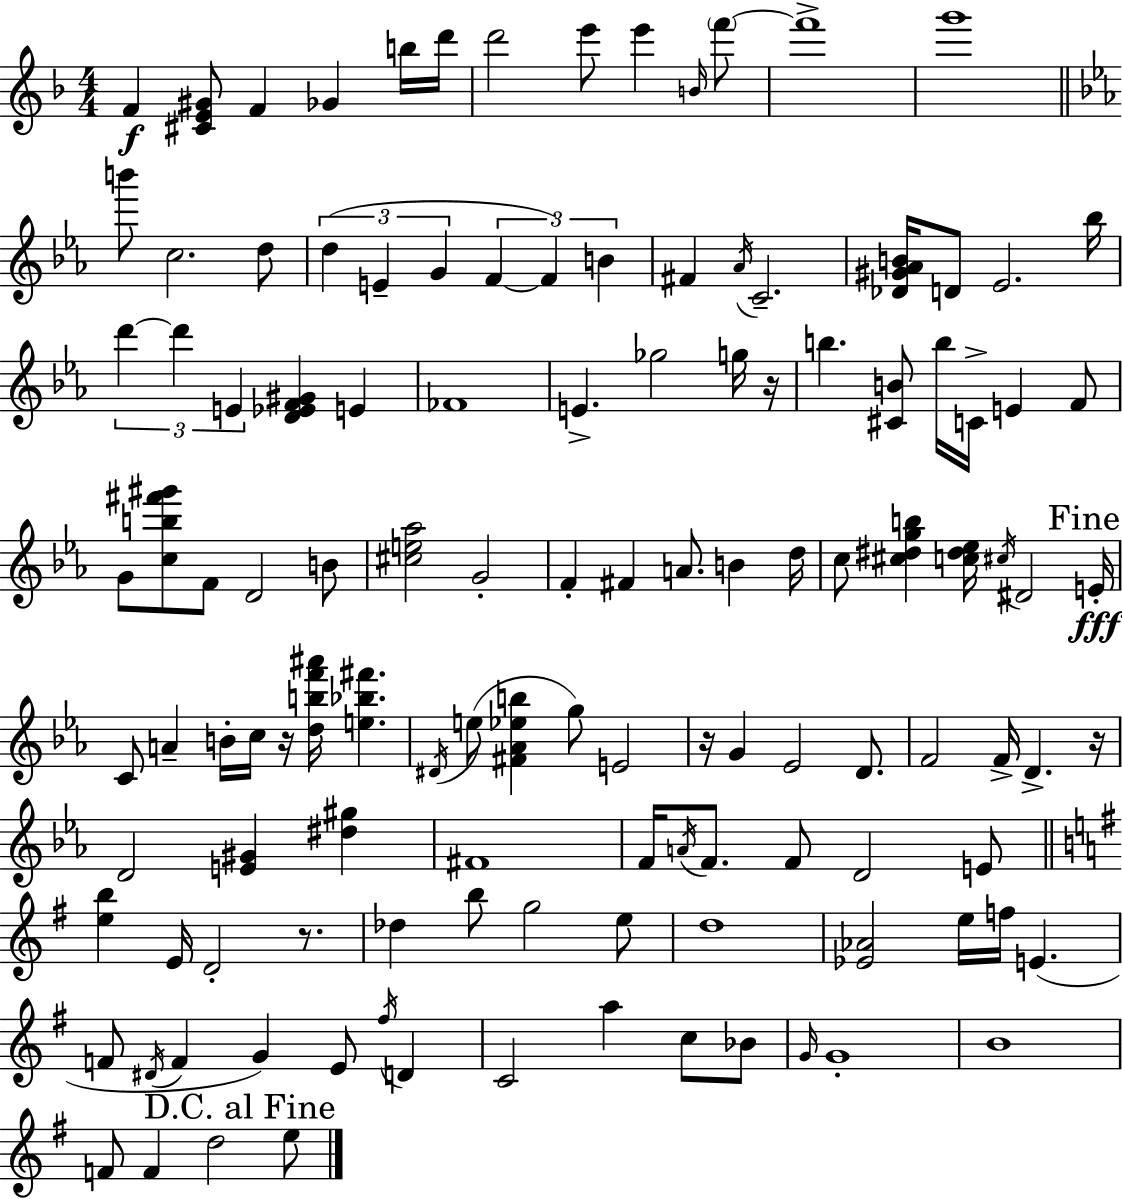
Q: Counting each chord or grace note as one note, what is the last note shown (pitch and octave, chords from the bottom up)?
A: E5